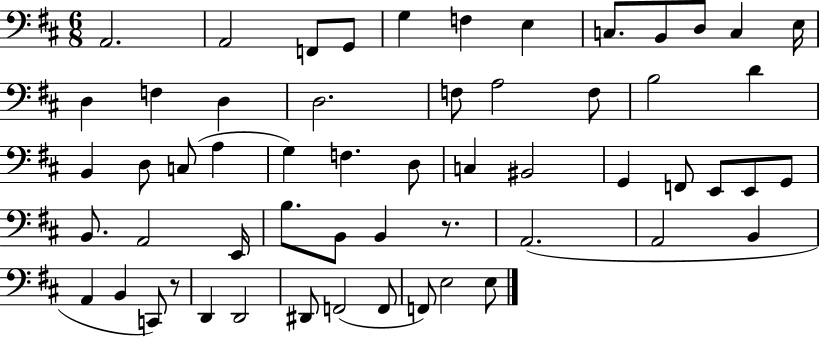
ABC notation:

X:1
T:
M:6/8
L:1/8
K:D clef=bass
A,,6 | A,,4 =F,, G,, | G,2 =F,2 E,2 | =C,3/2 B,, D, =C,2 E,/2 |
D,2 =F,2 D,2 | D,6 | =F, A,4 =F, | B,4 D2 |
B,,2 D, (=C, A,2 | G,2) =F,3 D, | =C,2 ^B,,4 | G,,2 =F,, E,, E,, G,, |
B,,3/2 A,,4 E,,/2 | B,3/2 B,, B,,2 z3/2 | (A,,6 | A,,4 B,,2 |
A,,2 B,,2 =C,,) z | D,,2 D,,4 | ^D,, (=F,,4 =F,, | =F,,) E,4 E, |]